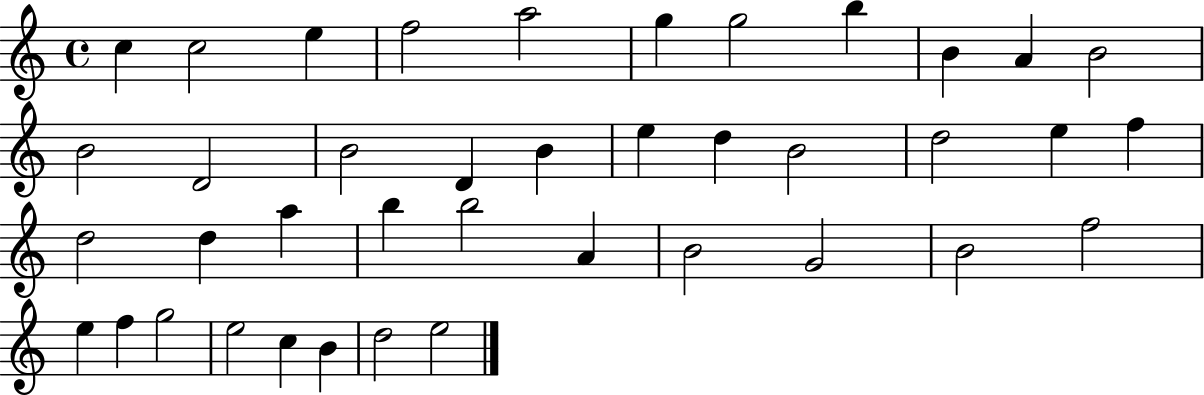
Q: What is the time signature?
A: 4/4